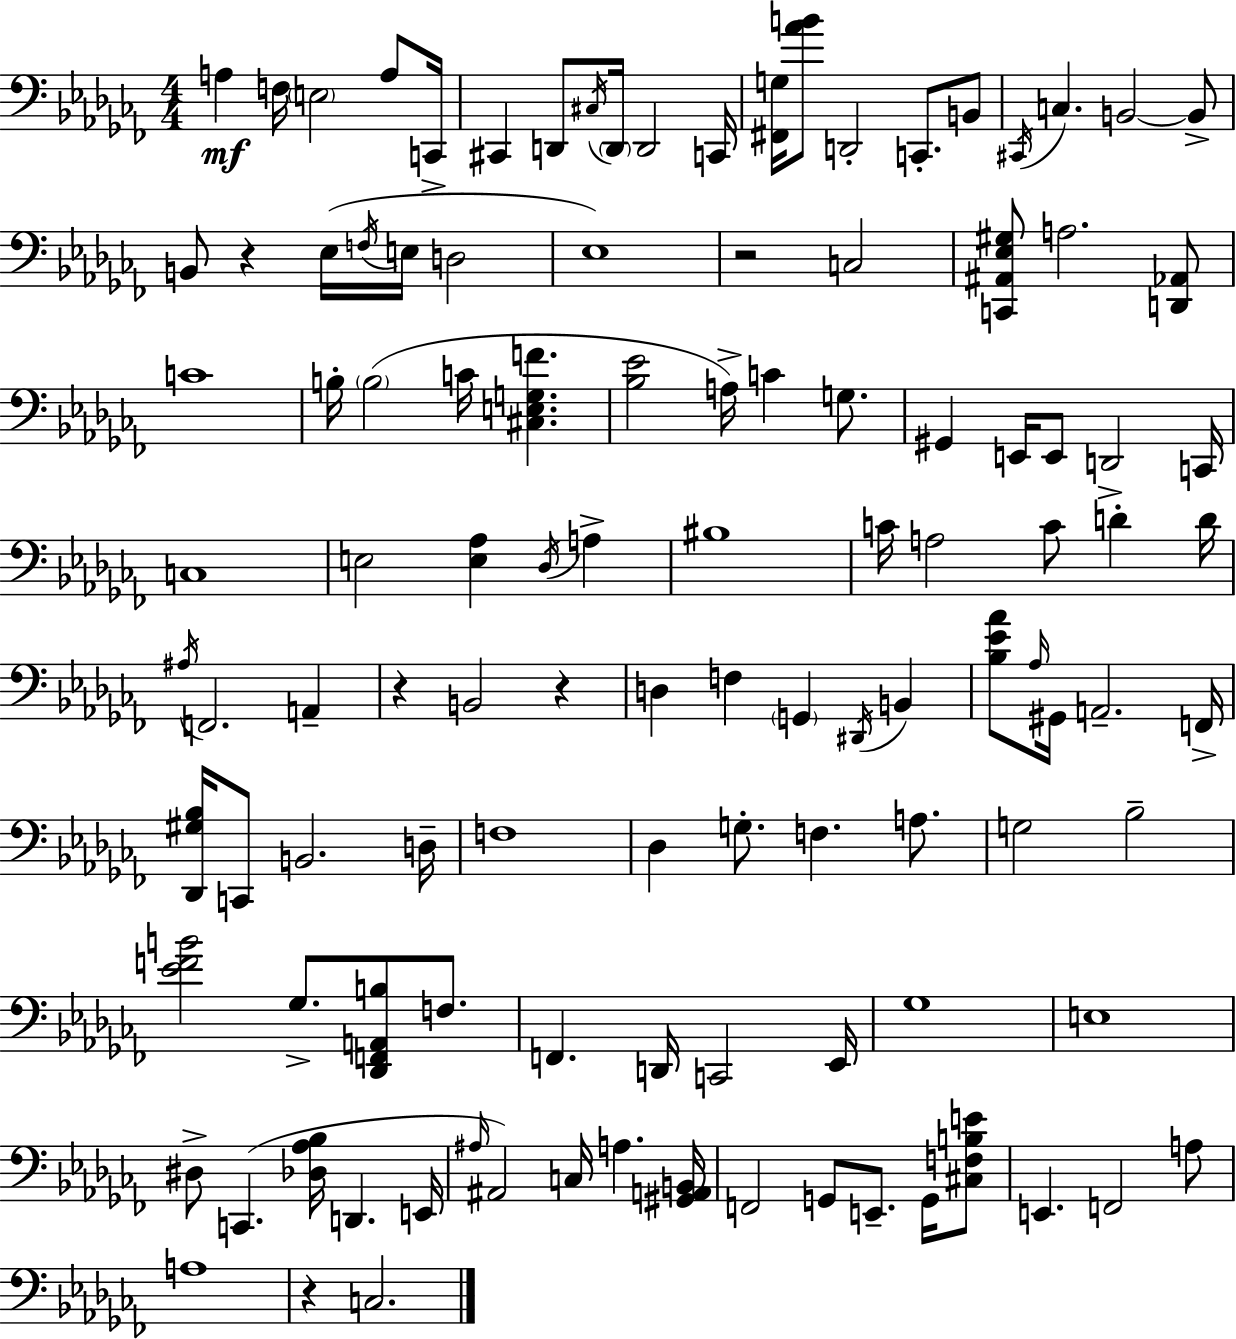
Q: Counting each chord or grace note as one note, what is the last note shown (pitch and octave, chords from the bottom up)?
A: C3